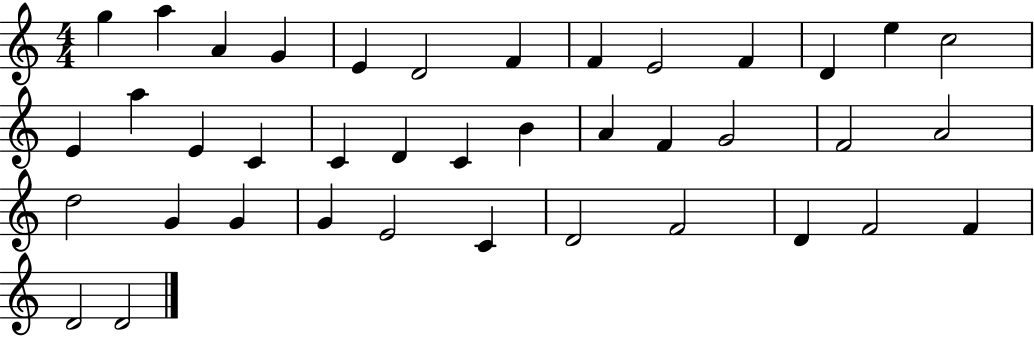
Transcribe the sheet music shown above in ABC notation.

X:1
T:
M:4/4
L:1/8
K:C
g2 a2 A2 G2 | E2 D4 F2 | F2 E4 F2 | D2 e2 c4 |
E2 a2 E2 C2 | C2 D2 C2 B2 | A2 F2 G4 | F4 A4 |
d4 G2 G2 | G2 E4 C2 | D4 F4 | D2 F4 F2 |
D4 D4 |]